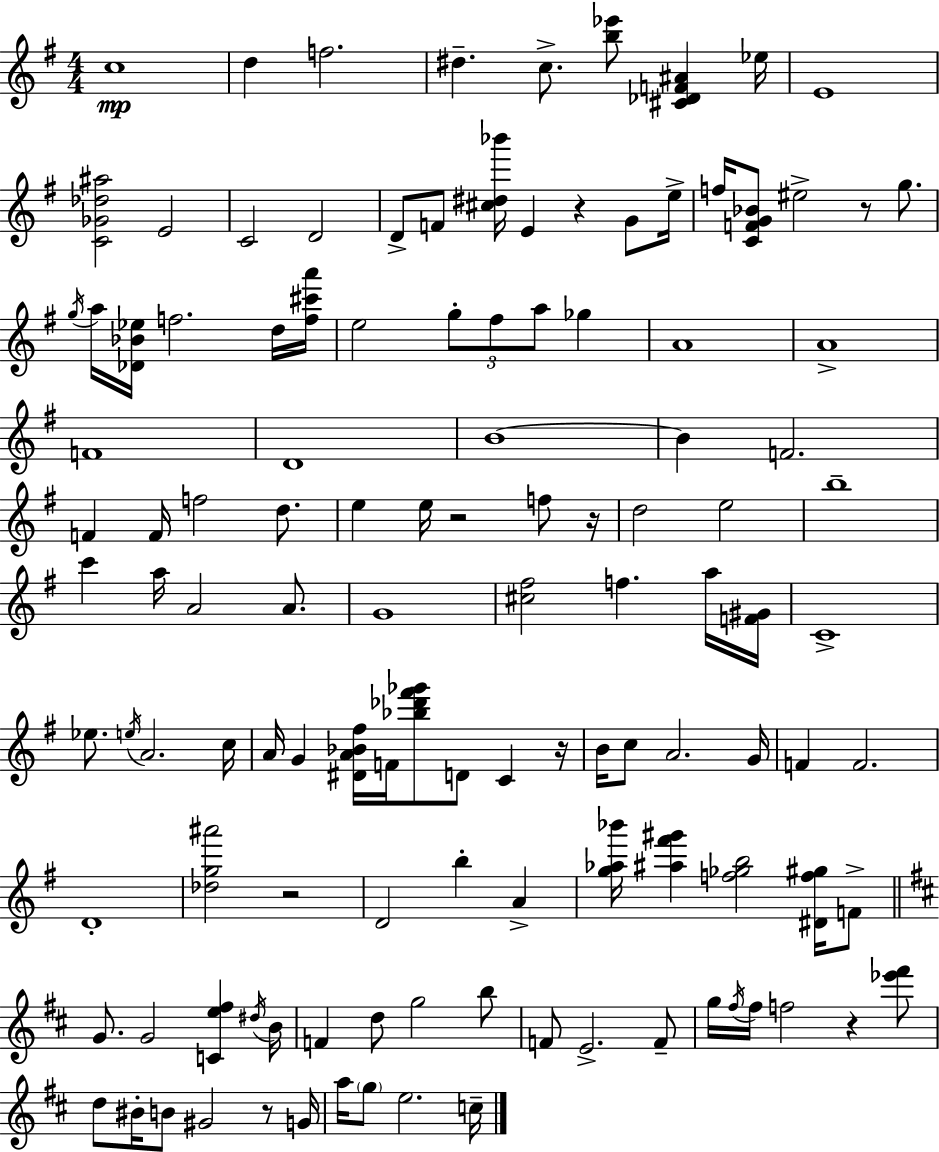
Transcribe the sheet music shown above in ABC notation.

X:1
T:
M:4/4
L:1/8
K:G
!mp!c8 | d2 =f6 | !tenuto!^d3 !accent!c3/2 [b_e'] [^C_D=F^A]2 _e/2 | E8 |
[C_G_d^a]4 E4 | C4 D4 | !accent!D =F [^c^d_b']/2 E2 z2 G !accent!e/2 | =f/2 [C=FG_B] !accent!^e4 z g3/2 |
{/g/2} a/2 [_D_B_e]/2 =f6 =d/2 [=f^c'a']/2 | e4 (3.g f a _g2 | A8 | !accent!A8 |
=F8 | D8 | B8- | B2 =F6 |
=F2 =F/2 =f4 d3/2 | e2 e/2 z4 =f z/2 | d4 e4 | !tenuto!b8 |
c'2 a/2 A4 A3/2 | G8 | [^cf]4 =f3 a/2 [=F^G]/2 | !accent!C8 |
_e3/2 {/=e/2} A6 c/2 | A/2 G2 [^DA_Bf]/2 =F/2 [_b_d'^f'_g'] =D C2 z/2 | B/2 c A6 G/2 | =F2 =F6 |
.D8 | [_dg^a']4 z4 | D4 .b2 !accent!A2 | [g_a_b']/2 [^af'^g']2 [=f_g=b]4 [^D=f^g]/2 !accent!=F ||
K:D
G3/2 G4 [=Cef]2 {/^d/2} B/2 | =F2 d g4 b | =F !accent!E6 !tenuto!=F | g/2 {/f/2} f/2 =f4 z2 [_e'^f'] |
d .^B/2 =B ^G4 z =G/2 | a/2 g e6 !tenuto!=c/2 |]